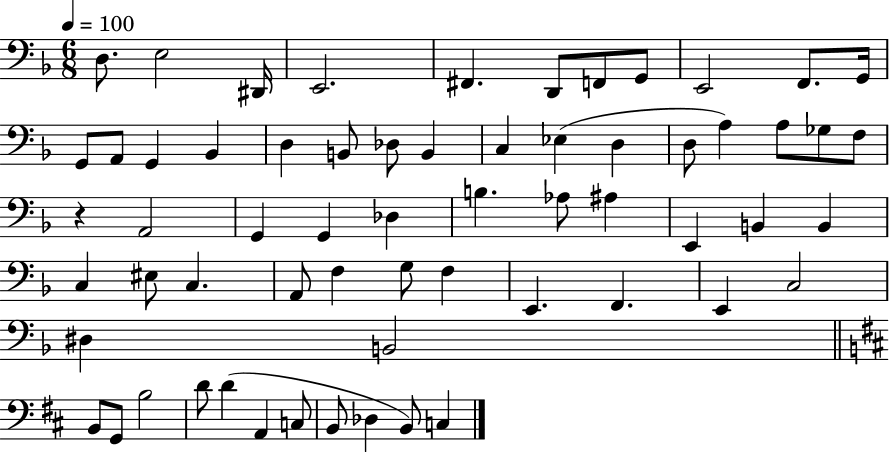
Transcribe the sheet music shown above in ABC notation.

X:1
T:
M:6/8
L:1/8
Q:1/4=100
K:F clef=bass
D,3/2 E,4 ^D,,/2 | E,,6 | ^F,,3 D,, =F,, G,, | E,,4 F,,3/2 G,,/2 |
G,, A,, G,,2 B,,2 | D,2 =B,, _D, =B,,2 | C,2 (_E,2 D,2 | D, A,2) A, _G, F, |
z2 A,,4 | G,,2 G,,2 _D,2 | =B,3 _A, ^A,2 | E,,2 =B,,2 =B,,2 |
C,2 ^E, C,3 | A,, F,2 G, F,2 | E,,3 F,,3 | E,,2 C,4 |
^D,2 =B,,4 ||
K:D clef=bass
B,, G,, B,4 | D (D2 A,,2 =C, | B,, _D,2 B,,) =C,2 |]